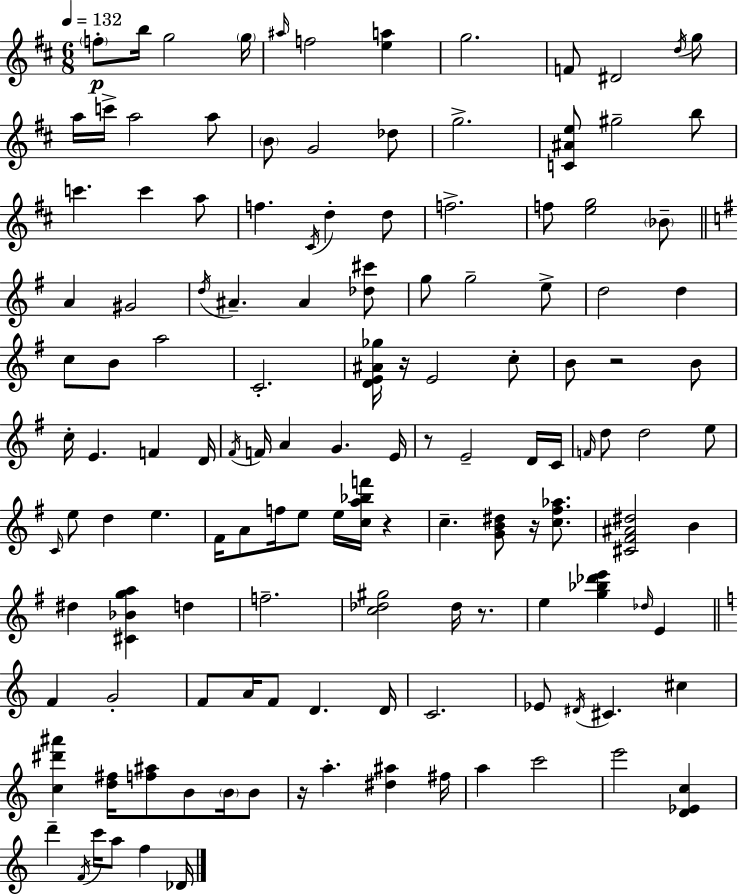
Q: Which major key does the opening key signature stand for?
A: D major